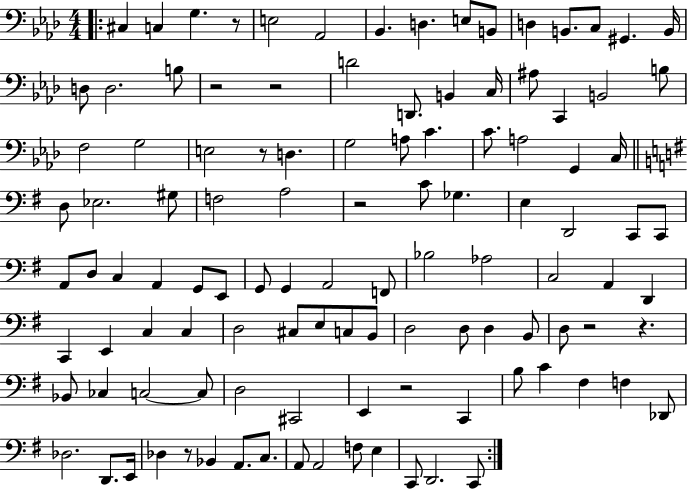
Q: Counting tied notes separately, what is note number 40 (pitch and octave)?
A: F3